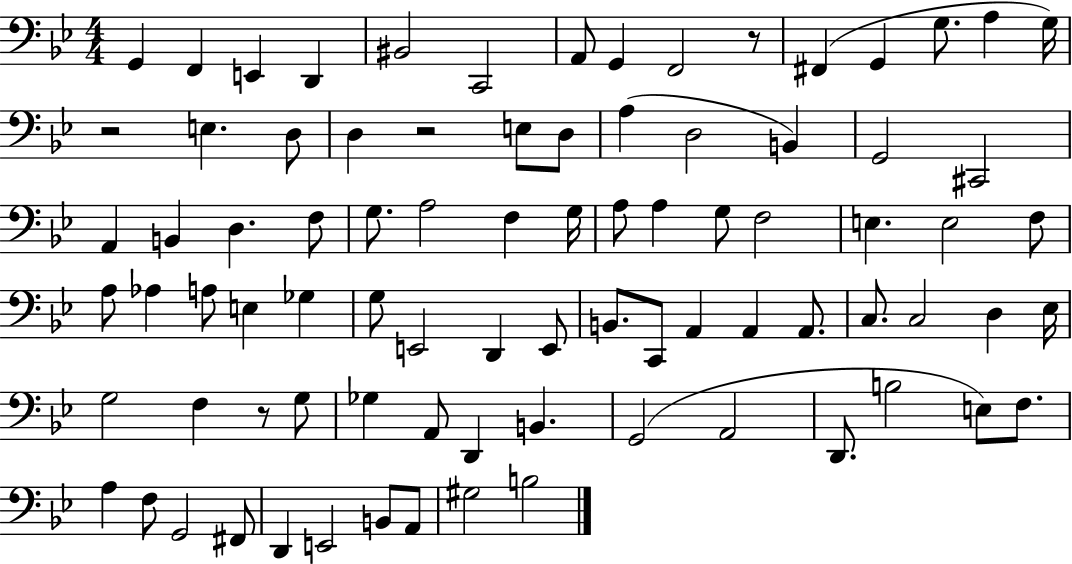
{
  \clef bass
  \numericTimeSignature
  \time 4/4
  \key bes \major
  g,4 f,4 e,4 d,4 | bis,2 c,2 | a,8 g,4 f,2 r8 | fis,4( g,4 g8. a4 g16) | \break r2 e4. d8 | d4 r2 e8 d8 | a4( d2 b,4) | g,2 cis,2 | \break a,4 b,4 d4. f8 | g8. a2 f4 g16 | a8 a4 g8 f2 | e4. e2 f8 | \break a8 aes4 a8 e4 ges4 | g8 e,2 d,4 e,8 | b,8. c,8 a,4 a,4 a,8. | c8. c2 d4 ees16 | \break g2 f4 r8 g8 | ges4 a,8 d,4 b,4. | g,2( a,2 | d,8. b2 e8) f8. | \break a4 f8 g,2 fis,8 | d,4 e,2 b,8 a,8 | gis2 b2 | \bar "|."
}